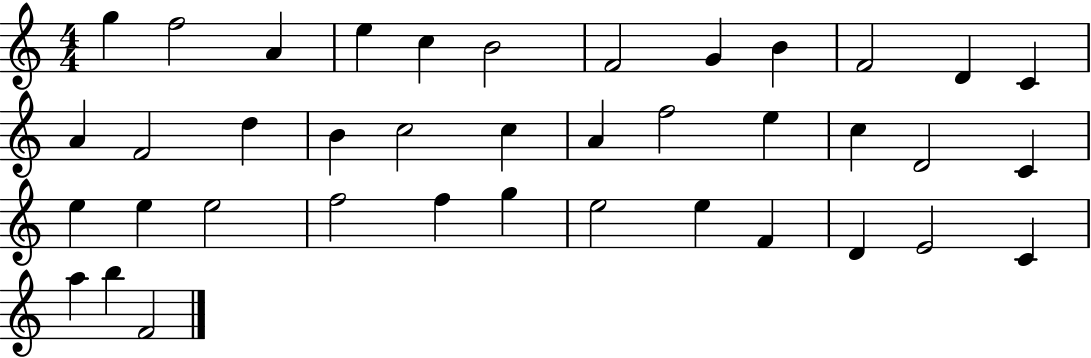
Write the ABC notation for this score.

X:1
T:
M:4/4
L:1/8
K:C
g2 f4 A2 | e2 c2 B4 | F4 G2 B2 | F4 D2 C2 |
A2 F4 d2 | B2 c4 c2 | A2 f4 e2 | c2 D4 C2 |
e2 e2 e4 | f4 f2 g2 | e4 e2 F2 | D2 E4 C2 |
a2 b2 F4 |]